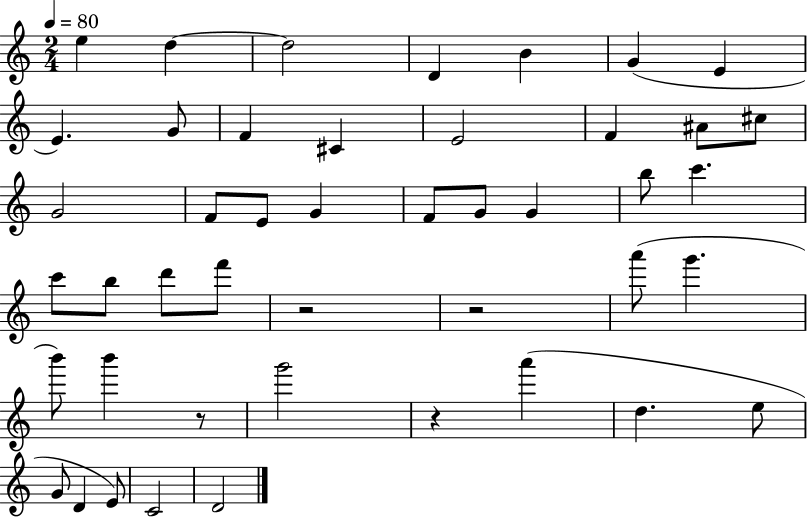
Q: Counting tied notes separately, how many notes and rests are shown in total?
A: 45